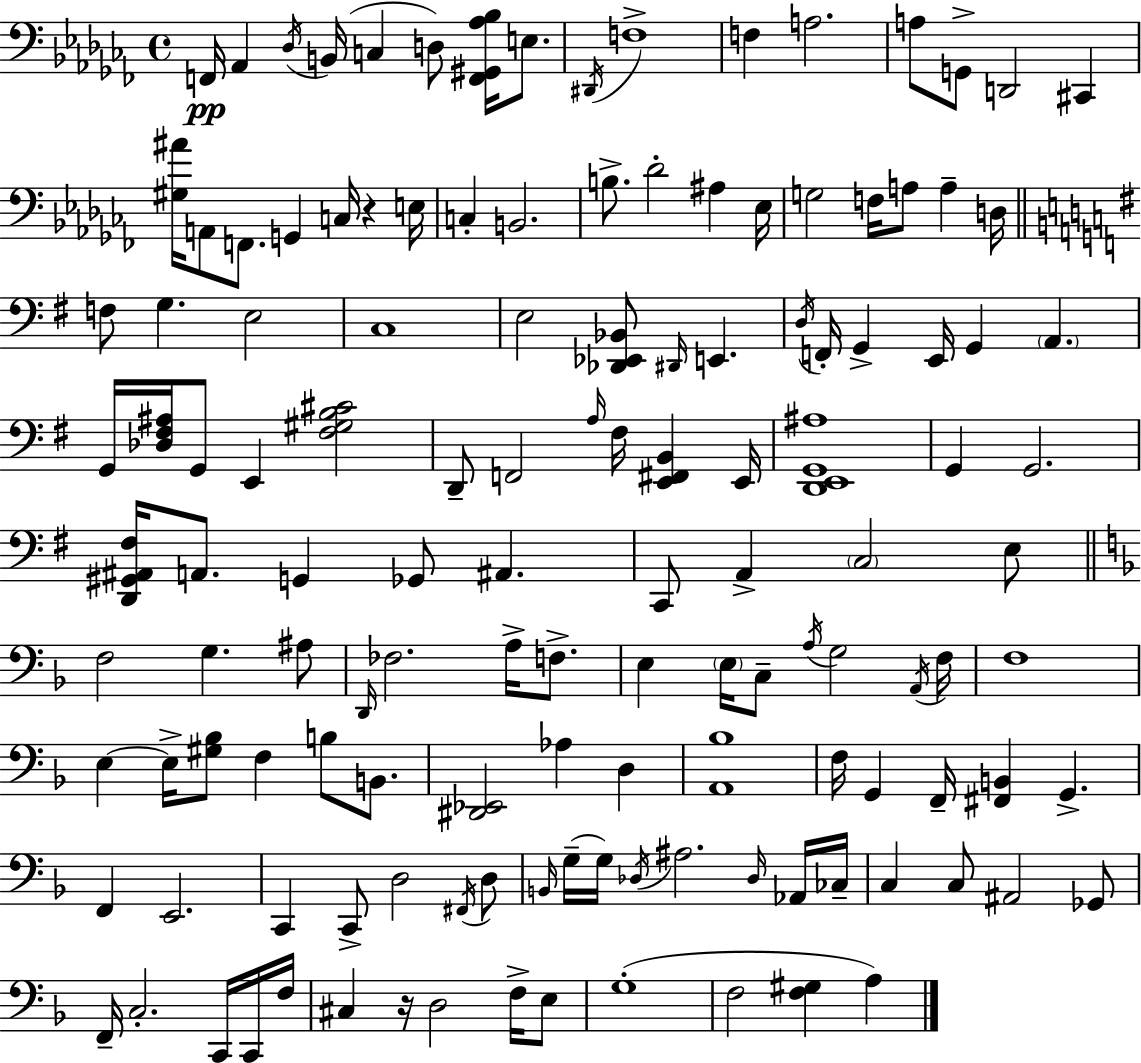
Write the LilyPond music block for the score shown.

{
  \clef bass
  \time 4/4
  \defaultTimeSignature
  \key aes \minor
  f,16\pp aes,4 \acciaccatura { des16 } b,16( c4 d8) <f, gis, aes bes>16 e8. | \acciaccatura { dis,16 } f1-> | f4 a2. | a8 g,8-> d,2 cis,4 | \break <gis ais'>16 a,8 f,8. g,4 c16 r4 e16 | c4-. b,2. | b8.-> des'2-. ais4 ees16 | g2 f16 a8 a4-- d16 | \break \bar "||" \break \key e \minor f8 g4. e2 | c1 | e2 <des, ees, bes,>8 \grace { dis,16 } e,4. | \acciaccatura { d16 } f,16-. g,4-> e,16 g,4 \parenthesize a,4. | \break g,16 <des fis ais>16 g,8 e,4 <fis gis b cis'>2 | d,8-- f,2 \grace { a16 } fis16 <e, fis, b,>4 e,16 | <d, e, g, ais>1 | g,4 g,2. | \break <d, gis, ais, fis>16 a,8. g,4 ges,8 ais,4. | c,8 a,4-> \parenthesize c2 e8 | \bar "||" \break \key f \major f2 g4. ais8 | \grace { d,16 } fes2. a16-> f8.-> | e4 \parenthesize e16 c8-- \acciaccatura { a16 } g2 \acciaccatura { a,16 } f16 | f1 | \break e4~ e16-> <gis bes>8 f4 b8 b,8. | <dis, ees,>2 aes4 d4 | <a, bes>1 | f16 g,4 f,16-- <fis, b,>4 g,4.-> | \break f,4 e,2. | c,4 c,8-> d2 \acciaccatura { fis,16 } d8 | \grace { b,16 }( g16-- g16) \acciaccatura { des16 } ais2. \grace { des16 } aes,16 ces16-- | c4 c8 ais,2 ges,8 | \break f,16-- c2.-. c,16 c,16 f16 | cis4 r16 d2 f16-> e8 | g1-.( | f2 <f gis>4 a4) | \break \bar "|."
}